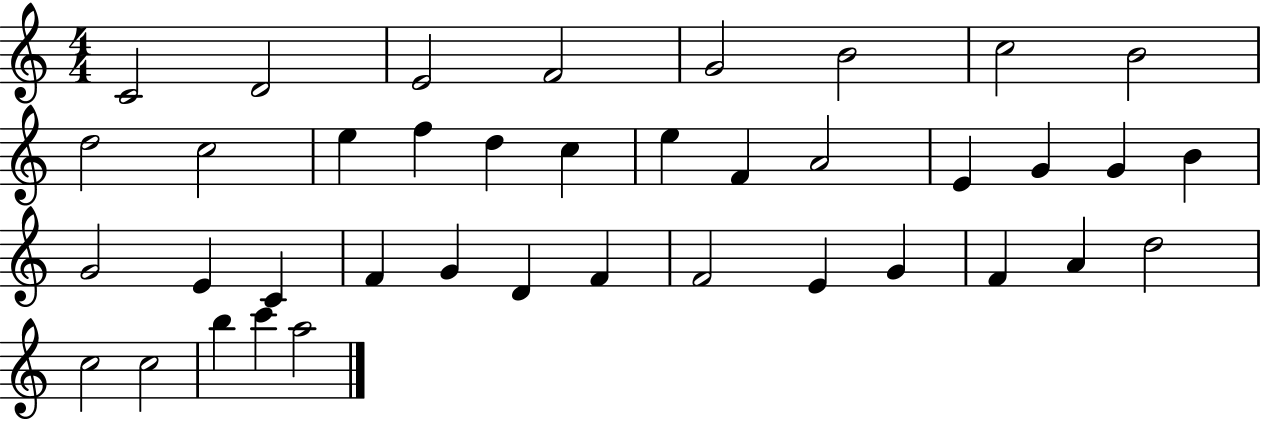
{
  \clef treble
  \numericTimeSignature
  \time 4/4
  \key c \major
  c'2 d'2 | e'2 f'2 | g'2 b'2 | c''2 b'2 | \break d''2 c''2 | e''4 f''4 d''4 c''4 | e''4 f'4 a'2 | e'4 g'4 g'4 b'4 | \break g'2 e'4 c'4 | f'4 g'4 d'4 f'4 | f'2 e'4 g'4 | f'4 a'4 d''2 | \break c''2 c''2 | b''4 c'''4 a''2 | \bar "|."
}